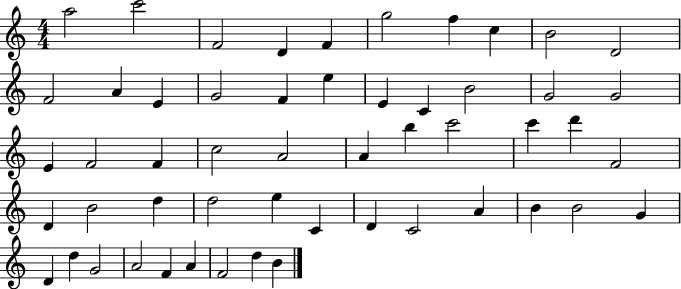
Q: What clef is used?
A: treble